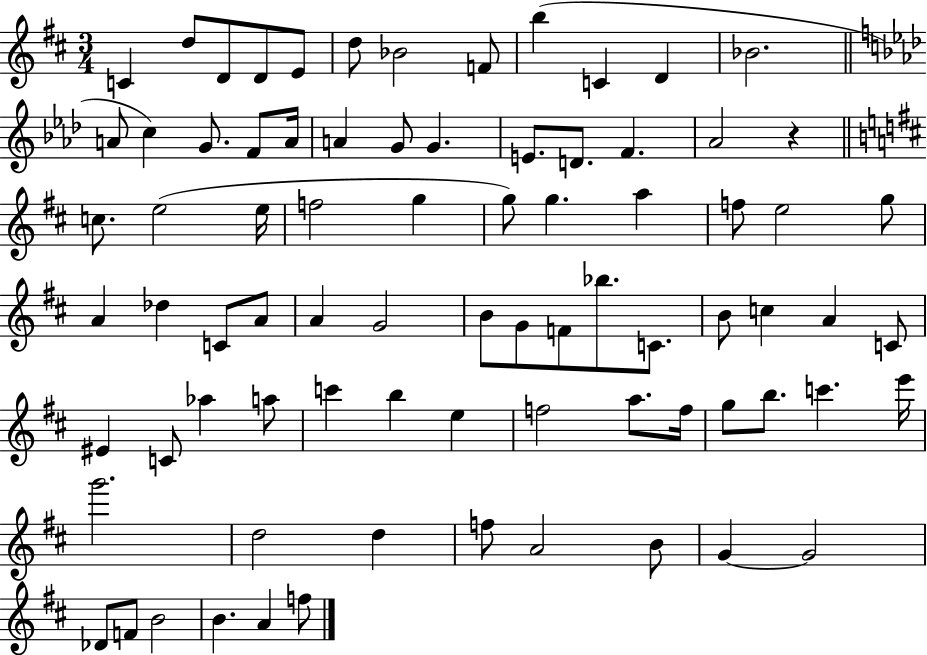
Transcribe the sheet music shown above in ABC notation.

X:1
T:
M:3/4
L:1/8
K:D
=C2 d D D E | d _B4 =F | (b2 =C2 D2 | _B6 ||
K:Ab
=A c2) G3/2 F =A/2 | =A2 G G3 | =E3/2 =D3/2 F3 | A4 z2 ||
K:Bm
=c3/2 (e4 e/2 | =f4 g2 | g) g3 a2 | =f e4 g |
A2 _d2 =C A | A2 G4 | B G =F _b3/2 =C3/2 | B =c2 A2 =C |
^E2 =C _a2 =a | =c'2 b2 e2 | =f4 a3/2 =f/2 | g b3/2 =c'3 e'/2 |
g'6 | d4 d2 | =f A4 B | G2- G4 |
_D =F B4 | B3 A2 =f |]